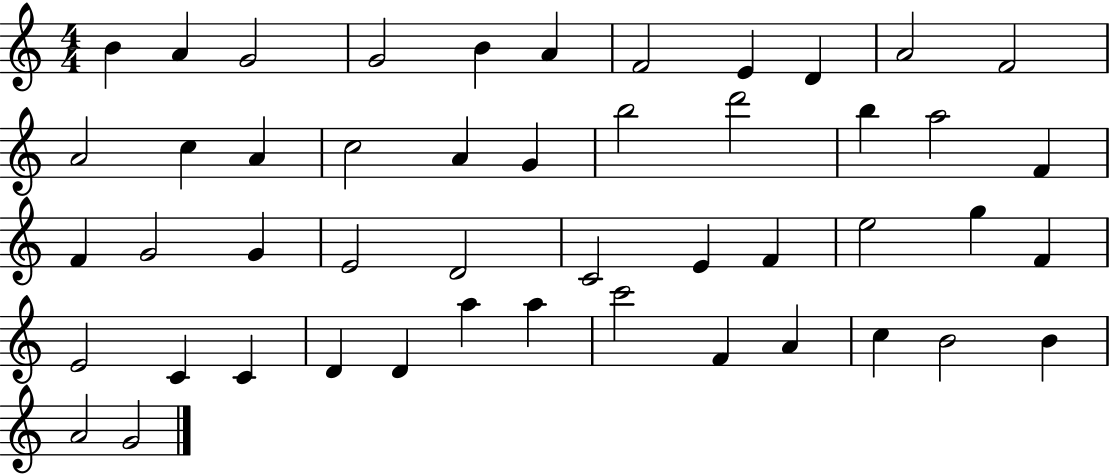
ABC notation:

X:1
T:
M:4/4
L:1/8
K:C
B2 A2 G4 | G4 B2 A2 | F4 E2 D2 | A4 F4 |
A4 c2 A2 | c4 A2 G2 | b4 d'4 | b2 a4 F2 |
F2 G4 G2 | E4 D4 | C4 E2 F2 | e4 g2 F2 |
E4 C2 C2 | D2 D2 a2 a2 | c'4 F2 A2 | c2 B4 B2 |
A4 G4 |]